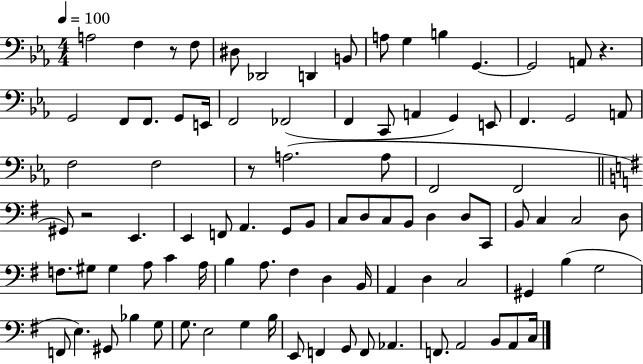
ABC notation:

X:1
T:
M:4/4
L:1/8
Q:1/4=100
K:Eb clef=bass
=A,4 F,2 z F, | ^D, _D,,4 =D,,2 =B,, | =A, G,2 =B,2 G,,3- | G,,4 =A,, z3 |
G,,4 F,, F,,3/2 G,, =E,,/2 | F,,4 (_F,,4 | F,,2 C,, =A,,2 G,,2) =E,, | F,,3 G,,4 =A,, |
F,4 F,4 | z (=A,6 =A, | F,,4 F,,4 ||
K:Em clef=bass
^G,,) z4 E,,3 | E,,2 =F,, A,,3 G,, B,, | C, D, C, B,, D,2 D, C,, | B,, C,2 C,4 D, |
=F,3/2 ^G, ^G,2 A, C2 A,/2 | B,2 A,3/2 F,2 D,2 B,,/2 | A,,2 D,2 C,4 | ^G,,2 (B,2 =G,4 |
=F,, E,3) ^G,, _B,2 =G, | G,3/2 E,4 G,2 B,/2 | E,, =F,,2 G,, =F,, _A,,3 | =F,,3/2 A,,4 B,, A,, C,/2 |]